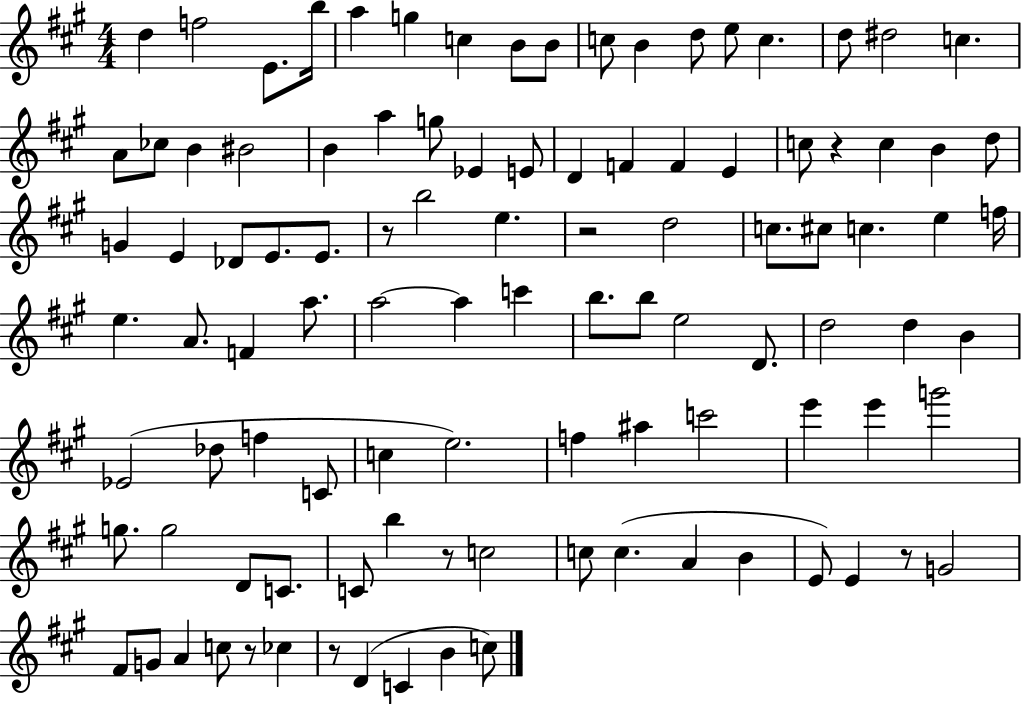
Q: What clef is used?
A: treble